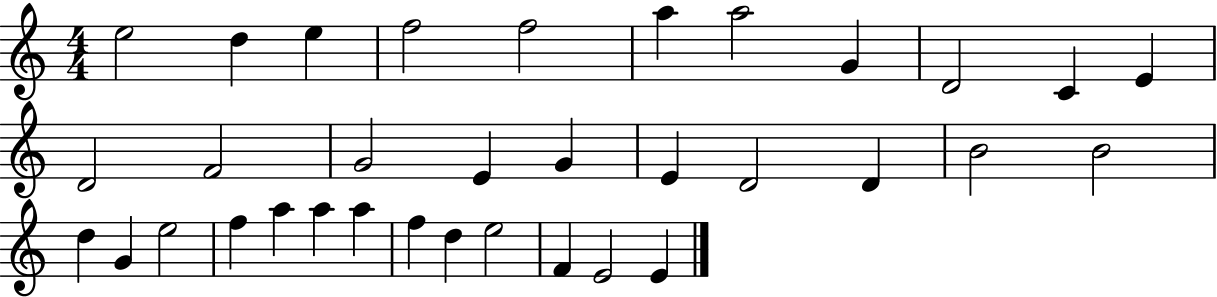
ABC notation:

X:1
T:
M:4/4
L:1/8
K:C
e4 d2 e2 | f4 f4 | a2 a4 G2 | D4 C2 E2 |
D4 F4 | G4 E2 G2 | E2 D4 D2 | B4 B4 |
d2 G2 e4 | f2 a2 a2 a2 | f2 d2 e4 | F2 E4 E2 |]